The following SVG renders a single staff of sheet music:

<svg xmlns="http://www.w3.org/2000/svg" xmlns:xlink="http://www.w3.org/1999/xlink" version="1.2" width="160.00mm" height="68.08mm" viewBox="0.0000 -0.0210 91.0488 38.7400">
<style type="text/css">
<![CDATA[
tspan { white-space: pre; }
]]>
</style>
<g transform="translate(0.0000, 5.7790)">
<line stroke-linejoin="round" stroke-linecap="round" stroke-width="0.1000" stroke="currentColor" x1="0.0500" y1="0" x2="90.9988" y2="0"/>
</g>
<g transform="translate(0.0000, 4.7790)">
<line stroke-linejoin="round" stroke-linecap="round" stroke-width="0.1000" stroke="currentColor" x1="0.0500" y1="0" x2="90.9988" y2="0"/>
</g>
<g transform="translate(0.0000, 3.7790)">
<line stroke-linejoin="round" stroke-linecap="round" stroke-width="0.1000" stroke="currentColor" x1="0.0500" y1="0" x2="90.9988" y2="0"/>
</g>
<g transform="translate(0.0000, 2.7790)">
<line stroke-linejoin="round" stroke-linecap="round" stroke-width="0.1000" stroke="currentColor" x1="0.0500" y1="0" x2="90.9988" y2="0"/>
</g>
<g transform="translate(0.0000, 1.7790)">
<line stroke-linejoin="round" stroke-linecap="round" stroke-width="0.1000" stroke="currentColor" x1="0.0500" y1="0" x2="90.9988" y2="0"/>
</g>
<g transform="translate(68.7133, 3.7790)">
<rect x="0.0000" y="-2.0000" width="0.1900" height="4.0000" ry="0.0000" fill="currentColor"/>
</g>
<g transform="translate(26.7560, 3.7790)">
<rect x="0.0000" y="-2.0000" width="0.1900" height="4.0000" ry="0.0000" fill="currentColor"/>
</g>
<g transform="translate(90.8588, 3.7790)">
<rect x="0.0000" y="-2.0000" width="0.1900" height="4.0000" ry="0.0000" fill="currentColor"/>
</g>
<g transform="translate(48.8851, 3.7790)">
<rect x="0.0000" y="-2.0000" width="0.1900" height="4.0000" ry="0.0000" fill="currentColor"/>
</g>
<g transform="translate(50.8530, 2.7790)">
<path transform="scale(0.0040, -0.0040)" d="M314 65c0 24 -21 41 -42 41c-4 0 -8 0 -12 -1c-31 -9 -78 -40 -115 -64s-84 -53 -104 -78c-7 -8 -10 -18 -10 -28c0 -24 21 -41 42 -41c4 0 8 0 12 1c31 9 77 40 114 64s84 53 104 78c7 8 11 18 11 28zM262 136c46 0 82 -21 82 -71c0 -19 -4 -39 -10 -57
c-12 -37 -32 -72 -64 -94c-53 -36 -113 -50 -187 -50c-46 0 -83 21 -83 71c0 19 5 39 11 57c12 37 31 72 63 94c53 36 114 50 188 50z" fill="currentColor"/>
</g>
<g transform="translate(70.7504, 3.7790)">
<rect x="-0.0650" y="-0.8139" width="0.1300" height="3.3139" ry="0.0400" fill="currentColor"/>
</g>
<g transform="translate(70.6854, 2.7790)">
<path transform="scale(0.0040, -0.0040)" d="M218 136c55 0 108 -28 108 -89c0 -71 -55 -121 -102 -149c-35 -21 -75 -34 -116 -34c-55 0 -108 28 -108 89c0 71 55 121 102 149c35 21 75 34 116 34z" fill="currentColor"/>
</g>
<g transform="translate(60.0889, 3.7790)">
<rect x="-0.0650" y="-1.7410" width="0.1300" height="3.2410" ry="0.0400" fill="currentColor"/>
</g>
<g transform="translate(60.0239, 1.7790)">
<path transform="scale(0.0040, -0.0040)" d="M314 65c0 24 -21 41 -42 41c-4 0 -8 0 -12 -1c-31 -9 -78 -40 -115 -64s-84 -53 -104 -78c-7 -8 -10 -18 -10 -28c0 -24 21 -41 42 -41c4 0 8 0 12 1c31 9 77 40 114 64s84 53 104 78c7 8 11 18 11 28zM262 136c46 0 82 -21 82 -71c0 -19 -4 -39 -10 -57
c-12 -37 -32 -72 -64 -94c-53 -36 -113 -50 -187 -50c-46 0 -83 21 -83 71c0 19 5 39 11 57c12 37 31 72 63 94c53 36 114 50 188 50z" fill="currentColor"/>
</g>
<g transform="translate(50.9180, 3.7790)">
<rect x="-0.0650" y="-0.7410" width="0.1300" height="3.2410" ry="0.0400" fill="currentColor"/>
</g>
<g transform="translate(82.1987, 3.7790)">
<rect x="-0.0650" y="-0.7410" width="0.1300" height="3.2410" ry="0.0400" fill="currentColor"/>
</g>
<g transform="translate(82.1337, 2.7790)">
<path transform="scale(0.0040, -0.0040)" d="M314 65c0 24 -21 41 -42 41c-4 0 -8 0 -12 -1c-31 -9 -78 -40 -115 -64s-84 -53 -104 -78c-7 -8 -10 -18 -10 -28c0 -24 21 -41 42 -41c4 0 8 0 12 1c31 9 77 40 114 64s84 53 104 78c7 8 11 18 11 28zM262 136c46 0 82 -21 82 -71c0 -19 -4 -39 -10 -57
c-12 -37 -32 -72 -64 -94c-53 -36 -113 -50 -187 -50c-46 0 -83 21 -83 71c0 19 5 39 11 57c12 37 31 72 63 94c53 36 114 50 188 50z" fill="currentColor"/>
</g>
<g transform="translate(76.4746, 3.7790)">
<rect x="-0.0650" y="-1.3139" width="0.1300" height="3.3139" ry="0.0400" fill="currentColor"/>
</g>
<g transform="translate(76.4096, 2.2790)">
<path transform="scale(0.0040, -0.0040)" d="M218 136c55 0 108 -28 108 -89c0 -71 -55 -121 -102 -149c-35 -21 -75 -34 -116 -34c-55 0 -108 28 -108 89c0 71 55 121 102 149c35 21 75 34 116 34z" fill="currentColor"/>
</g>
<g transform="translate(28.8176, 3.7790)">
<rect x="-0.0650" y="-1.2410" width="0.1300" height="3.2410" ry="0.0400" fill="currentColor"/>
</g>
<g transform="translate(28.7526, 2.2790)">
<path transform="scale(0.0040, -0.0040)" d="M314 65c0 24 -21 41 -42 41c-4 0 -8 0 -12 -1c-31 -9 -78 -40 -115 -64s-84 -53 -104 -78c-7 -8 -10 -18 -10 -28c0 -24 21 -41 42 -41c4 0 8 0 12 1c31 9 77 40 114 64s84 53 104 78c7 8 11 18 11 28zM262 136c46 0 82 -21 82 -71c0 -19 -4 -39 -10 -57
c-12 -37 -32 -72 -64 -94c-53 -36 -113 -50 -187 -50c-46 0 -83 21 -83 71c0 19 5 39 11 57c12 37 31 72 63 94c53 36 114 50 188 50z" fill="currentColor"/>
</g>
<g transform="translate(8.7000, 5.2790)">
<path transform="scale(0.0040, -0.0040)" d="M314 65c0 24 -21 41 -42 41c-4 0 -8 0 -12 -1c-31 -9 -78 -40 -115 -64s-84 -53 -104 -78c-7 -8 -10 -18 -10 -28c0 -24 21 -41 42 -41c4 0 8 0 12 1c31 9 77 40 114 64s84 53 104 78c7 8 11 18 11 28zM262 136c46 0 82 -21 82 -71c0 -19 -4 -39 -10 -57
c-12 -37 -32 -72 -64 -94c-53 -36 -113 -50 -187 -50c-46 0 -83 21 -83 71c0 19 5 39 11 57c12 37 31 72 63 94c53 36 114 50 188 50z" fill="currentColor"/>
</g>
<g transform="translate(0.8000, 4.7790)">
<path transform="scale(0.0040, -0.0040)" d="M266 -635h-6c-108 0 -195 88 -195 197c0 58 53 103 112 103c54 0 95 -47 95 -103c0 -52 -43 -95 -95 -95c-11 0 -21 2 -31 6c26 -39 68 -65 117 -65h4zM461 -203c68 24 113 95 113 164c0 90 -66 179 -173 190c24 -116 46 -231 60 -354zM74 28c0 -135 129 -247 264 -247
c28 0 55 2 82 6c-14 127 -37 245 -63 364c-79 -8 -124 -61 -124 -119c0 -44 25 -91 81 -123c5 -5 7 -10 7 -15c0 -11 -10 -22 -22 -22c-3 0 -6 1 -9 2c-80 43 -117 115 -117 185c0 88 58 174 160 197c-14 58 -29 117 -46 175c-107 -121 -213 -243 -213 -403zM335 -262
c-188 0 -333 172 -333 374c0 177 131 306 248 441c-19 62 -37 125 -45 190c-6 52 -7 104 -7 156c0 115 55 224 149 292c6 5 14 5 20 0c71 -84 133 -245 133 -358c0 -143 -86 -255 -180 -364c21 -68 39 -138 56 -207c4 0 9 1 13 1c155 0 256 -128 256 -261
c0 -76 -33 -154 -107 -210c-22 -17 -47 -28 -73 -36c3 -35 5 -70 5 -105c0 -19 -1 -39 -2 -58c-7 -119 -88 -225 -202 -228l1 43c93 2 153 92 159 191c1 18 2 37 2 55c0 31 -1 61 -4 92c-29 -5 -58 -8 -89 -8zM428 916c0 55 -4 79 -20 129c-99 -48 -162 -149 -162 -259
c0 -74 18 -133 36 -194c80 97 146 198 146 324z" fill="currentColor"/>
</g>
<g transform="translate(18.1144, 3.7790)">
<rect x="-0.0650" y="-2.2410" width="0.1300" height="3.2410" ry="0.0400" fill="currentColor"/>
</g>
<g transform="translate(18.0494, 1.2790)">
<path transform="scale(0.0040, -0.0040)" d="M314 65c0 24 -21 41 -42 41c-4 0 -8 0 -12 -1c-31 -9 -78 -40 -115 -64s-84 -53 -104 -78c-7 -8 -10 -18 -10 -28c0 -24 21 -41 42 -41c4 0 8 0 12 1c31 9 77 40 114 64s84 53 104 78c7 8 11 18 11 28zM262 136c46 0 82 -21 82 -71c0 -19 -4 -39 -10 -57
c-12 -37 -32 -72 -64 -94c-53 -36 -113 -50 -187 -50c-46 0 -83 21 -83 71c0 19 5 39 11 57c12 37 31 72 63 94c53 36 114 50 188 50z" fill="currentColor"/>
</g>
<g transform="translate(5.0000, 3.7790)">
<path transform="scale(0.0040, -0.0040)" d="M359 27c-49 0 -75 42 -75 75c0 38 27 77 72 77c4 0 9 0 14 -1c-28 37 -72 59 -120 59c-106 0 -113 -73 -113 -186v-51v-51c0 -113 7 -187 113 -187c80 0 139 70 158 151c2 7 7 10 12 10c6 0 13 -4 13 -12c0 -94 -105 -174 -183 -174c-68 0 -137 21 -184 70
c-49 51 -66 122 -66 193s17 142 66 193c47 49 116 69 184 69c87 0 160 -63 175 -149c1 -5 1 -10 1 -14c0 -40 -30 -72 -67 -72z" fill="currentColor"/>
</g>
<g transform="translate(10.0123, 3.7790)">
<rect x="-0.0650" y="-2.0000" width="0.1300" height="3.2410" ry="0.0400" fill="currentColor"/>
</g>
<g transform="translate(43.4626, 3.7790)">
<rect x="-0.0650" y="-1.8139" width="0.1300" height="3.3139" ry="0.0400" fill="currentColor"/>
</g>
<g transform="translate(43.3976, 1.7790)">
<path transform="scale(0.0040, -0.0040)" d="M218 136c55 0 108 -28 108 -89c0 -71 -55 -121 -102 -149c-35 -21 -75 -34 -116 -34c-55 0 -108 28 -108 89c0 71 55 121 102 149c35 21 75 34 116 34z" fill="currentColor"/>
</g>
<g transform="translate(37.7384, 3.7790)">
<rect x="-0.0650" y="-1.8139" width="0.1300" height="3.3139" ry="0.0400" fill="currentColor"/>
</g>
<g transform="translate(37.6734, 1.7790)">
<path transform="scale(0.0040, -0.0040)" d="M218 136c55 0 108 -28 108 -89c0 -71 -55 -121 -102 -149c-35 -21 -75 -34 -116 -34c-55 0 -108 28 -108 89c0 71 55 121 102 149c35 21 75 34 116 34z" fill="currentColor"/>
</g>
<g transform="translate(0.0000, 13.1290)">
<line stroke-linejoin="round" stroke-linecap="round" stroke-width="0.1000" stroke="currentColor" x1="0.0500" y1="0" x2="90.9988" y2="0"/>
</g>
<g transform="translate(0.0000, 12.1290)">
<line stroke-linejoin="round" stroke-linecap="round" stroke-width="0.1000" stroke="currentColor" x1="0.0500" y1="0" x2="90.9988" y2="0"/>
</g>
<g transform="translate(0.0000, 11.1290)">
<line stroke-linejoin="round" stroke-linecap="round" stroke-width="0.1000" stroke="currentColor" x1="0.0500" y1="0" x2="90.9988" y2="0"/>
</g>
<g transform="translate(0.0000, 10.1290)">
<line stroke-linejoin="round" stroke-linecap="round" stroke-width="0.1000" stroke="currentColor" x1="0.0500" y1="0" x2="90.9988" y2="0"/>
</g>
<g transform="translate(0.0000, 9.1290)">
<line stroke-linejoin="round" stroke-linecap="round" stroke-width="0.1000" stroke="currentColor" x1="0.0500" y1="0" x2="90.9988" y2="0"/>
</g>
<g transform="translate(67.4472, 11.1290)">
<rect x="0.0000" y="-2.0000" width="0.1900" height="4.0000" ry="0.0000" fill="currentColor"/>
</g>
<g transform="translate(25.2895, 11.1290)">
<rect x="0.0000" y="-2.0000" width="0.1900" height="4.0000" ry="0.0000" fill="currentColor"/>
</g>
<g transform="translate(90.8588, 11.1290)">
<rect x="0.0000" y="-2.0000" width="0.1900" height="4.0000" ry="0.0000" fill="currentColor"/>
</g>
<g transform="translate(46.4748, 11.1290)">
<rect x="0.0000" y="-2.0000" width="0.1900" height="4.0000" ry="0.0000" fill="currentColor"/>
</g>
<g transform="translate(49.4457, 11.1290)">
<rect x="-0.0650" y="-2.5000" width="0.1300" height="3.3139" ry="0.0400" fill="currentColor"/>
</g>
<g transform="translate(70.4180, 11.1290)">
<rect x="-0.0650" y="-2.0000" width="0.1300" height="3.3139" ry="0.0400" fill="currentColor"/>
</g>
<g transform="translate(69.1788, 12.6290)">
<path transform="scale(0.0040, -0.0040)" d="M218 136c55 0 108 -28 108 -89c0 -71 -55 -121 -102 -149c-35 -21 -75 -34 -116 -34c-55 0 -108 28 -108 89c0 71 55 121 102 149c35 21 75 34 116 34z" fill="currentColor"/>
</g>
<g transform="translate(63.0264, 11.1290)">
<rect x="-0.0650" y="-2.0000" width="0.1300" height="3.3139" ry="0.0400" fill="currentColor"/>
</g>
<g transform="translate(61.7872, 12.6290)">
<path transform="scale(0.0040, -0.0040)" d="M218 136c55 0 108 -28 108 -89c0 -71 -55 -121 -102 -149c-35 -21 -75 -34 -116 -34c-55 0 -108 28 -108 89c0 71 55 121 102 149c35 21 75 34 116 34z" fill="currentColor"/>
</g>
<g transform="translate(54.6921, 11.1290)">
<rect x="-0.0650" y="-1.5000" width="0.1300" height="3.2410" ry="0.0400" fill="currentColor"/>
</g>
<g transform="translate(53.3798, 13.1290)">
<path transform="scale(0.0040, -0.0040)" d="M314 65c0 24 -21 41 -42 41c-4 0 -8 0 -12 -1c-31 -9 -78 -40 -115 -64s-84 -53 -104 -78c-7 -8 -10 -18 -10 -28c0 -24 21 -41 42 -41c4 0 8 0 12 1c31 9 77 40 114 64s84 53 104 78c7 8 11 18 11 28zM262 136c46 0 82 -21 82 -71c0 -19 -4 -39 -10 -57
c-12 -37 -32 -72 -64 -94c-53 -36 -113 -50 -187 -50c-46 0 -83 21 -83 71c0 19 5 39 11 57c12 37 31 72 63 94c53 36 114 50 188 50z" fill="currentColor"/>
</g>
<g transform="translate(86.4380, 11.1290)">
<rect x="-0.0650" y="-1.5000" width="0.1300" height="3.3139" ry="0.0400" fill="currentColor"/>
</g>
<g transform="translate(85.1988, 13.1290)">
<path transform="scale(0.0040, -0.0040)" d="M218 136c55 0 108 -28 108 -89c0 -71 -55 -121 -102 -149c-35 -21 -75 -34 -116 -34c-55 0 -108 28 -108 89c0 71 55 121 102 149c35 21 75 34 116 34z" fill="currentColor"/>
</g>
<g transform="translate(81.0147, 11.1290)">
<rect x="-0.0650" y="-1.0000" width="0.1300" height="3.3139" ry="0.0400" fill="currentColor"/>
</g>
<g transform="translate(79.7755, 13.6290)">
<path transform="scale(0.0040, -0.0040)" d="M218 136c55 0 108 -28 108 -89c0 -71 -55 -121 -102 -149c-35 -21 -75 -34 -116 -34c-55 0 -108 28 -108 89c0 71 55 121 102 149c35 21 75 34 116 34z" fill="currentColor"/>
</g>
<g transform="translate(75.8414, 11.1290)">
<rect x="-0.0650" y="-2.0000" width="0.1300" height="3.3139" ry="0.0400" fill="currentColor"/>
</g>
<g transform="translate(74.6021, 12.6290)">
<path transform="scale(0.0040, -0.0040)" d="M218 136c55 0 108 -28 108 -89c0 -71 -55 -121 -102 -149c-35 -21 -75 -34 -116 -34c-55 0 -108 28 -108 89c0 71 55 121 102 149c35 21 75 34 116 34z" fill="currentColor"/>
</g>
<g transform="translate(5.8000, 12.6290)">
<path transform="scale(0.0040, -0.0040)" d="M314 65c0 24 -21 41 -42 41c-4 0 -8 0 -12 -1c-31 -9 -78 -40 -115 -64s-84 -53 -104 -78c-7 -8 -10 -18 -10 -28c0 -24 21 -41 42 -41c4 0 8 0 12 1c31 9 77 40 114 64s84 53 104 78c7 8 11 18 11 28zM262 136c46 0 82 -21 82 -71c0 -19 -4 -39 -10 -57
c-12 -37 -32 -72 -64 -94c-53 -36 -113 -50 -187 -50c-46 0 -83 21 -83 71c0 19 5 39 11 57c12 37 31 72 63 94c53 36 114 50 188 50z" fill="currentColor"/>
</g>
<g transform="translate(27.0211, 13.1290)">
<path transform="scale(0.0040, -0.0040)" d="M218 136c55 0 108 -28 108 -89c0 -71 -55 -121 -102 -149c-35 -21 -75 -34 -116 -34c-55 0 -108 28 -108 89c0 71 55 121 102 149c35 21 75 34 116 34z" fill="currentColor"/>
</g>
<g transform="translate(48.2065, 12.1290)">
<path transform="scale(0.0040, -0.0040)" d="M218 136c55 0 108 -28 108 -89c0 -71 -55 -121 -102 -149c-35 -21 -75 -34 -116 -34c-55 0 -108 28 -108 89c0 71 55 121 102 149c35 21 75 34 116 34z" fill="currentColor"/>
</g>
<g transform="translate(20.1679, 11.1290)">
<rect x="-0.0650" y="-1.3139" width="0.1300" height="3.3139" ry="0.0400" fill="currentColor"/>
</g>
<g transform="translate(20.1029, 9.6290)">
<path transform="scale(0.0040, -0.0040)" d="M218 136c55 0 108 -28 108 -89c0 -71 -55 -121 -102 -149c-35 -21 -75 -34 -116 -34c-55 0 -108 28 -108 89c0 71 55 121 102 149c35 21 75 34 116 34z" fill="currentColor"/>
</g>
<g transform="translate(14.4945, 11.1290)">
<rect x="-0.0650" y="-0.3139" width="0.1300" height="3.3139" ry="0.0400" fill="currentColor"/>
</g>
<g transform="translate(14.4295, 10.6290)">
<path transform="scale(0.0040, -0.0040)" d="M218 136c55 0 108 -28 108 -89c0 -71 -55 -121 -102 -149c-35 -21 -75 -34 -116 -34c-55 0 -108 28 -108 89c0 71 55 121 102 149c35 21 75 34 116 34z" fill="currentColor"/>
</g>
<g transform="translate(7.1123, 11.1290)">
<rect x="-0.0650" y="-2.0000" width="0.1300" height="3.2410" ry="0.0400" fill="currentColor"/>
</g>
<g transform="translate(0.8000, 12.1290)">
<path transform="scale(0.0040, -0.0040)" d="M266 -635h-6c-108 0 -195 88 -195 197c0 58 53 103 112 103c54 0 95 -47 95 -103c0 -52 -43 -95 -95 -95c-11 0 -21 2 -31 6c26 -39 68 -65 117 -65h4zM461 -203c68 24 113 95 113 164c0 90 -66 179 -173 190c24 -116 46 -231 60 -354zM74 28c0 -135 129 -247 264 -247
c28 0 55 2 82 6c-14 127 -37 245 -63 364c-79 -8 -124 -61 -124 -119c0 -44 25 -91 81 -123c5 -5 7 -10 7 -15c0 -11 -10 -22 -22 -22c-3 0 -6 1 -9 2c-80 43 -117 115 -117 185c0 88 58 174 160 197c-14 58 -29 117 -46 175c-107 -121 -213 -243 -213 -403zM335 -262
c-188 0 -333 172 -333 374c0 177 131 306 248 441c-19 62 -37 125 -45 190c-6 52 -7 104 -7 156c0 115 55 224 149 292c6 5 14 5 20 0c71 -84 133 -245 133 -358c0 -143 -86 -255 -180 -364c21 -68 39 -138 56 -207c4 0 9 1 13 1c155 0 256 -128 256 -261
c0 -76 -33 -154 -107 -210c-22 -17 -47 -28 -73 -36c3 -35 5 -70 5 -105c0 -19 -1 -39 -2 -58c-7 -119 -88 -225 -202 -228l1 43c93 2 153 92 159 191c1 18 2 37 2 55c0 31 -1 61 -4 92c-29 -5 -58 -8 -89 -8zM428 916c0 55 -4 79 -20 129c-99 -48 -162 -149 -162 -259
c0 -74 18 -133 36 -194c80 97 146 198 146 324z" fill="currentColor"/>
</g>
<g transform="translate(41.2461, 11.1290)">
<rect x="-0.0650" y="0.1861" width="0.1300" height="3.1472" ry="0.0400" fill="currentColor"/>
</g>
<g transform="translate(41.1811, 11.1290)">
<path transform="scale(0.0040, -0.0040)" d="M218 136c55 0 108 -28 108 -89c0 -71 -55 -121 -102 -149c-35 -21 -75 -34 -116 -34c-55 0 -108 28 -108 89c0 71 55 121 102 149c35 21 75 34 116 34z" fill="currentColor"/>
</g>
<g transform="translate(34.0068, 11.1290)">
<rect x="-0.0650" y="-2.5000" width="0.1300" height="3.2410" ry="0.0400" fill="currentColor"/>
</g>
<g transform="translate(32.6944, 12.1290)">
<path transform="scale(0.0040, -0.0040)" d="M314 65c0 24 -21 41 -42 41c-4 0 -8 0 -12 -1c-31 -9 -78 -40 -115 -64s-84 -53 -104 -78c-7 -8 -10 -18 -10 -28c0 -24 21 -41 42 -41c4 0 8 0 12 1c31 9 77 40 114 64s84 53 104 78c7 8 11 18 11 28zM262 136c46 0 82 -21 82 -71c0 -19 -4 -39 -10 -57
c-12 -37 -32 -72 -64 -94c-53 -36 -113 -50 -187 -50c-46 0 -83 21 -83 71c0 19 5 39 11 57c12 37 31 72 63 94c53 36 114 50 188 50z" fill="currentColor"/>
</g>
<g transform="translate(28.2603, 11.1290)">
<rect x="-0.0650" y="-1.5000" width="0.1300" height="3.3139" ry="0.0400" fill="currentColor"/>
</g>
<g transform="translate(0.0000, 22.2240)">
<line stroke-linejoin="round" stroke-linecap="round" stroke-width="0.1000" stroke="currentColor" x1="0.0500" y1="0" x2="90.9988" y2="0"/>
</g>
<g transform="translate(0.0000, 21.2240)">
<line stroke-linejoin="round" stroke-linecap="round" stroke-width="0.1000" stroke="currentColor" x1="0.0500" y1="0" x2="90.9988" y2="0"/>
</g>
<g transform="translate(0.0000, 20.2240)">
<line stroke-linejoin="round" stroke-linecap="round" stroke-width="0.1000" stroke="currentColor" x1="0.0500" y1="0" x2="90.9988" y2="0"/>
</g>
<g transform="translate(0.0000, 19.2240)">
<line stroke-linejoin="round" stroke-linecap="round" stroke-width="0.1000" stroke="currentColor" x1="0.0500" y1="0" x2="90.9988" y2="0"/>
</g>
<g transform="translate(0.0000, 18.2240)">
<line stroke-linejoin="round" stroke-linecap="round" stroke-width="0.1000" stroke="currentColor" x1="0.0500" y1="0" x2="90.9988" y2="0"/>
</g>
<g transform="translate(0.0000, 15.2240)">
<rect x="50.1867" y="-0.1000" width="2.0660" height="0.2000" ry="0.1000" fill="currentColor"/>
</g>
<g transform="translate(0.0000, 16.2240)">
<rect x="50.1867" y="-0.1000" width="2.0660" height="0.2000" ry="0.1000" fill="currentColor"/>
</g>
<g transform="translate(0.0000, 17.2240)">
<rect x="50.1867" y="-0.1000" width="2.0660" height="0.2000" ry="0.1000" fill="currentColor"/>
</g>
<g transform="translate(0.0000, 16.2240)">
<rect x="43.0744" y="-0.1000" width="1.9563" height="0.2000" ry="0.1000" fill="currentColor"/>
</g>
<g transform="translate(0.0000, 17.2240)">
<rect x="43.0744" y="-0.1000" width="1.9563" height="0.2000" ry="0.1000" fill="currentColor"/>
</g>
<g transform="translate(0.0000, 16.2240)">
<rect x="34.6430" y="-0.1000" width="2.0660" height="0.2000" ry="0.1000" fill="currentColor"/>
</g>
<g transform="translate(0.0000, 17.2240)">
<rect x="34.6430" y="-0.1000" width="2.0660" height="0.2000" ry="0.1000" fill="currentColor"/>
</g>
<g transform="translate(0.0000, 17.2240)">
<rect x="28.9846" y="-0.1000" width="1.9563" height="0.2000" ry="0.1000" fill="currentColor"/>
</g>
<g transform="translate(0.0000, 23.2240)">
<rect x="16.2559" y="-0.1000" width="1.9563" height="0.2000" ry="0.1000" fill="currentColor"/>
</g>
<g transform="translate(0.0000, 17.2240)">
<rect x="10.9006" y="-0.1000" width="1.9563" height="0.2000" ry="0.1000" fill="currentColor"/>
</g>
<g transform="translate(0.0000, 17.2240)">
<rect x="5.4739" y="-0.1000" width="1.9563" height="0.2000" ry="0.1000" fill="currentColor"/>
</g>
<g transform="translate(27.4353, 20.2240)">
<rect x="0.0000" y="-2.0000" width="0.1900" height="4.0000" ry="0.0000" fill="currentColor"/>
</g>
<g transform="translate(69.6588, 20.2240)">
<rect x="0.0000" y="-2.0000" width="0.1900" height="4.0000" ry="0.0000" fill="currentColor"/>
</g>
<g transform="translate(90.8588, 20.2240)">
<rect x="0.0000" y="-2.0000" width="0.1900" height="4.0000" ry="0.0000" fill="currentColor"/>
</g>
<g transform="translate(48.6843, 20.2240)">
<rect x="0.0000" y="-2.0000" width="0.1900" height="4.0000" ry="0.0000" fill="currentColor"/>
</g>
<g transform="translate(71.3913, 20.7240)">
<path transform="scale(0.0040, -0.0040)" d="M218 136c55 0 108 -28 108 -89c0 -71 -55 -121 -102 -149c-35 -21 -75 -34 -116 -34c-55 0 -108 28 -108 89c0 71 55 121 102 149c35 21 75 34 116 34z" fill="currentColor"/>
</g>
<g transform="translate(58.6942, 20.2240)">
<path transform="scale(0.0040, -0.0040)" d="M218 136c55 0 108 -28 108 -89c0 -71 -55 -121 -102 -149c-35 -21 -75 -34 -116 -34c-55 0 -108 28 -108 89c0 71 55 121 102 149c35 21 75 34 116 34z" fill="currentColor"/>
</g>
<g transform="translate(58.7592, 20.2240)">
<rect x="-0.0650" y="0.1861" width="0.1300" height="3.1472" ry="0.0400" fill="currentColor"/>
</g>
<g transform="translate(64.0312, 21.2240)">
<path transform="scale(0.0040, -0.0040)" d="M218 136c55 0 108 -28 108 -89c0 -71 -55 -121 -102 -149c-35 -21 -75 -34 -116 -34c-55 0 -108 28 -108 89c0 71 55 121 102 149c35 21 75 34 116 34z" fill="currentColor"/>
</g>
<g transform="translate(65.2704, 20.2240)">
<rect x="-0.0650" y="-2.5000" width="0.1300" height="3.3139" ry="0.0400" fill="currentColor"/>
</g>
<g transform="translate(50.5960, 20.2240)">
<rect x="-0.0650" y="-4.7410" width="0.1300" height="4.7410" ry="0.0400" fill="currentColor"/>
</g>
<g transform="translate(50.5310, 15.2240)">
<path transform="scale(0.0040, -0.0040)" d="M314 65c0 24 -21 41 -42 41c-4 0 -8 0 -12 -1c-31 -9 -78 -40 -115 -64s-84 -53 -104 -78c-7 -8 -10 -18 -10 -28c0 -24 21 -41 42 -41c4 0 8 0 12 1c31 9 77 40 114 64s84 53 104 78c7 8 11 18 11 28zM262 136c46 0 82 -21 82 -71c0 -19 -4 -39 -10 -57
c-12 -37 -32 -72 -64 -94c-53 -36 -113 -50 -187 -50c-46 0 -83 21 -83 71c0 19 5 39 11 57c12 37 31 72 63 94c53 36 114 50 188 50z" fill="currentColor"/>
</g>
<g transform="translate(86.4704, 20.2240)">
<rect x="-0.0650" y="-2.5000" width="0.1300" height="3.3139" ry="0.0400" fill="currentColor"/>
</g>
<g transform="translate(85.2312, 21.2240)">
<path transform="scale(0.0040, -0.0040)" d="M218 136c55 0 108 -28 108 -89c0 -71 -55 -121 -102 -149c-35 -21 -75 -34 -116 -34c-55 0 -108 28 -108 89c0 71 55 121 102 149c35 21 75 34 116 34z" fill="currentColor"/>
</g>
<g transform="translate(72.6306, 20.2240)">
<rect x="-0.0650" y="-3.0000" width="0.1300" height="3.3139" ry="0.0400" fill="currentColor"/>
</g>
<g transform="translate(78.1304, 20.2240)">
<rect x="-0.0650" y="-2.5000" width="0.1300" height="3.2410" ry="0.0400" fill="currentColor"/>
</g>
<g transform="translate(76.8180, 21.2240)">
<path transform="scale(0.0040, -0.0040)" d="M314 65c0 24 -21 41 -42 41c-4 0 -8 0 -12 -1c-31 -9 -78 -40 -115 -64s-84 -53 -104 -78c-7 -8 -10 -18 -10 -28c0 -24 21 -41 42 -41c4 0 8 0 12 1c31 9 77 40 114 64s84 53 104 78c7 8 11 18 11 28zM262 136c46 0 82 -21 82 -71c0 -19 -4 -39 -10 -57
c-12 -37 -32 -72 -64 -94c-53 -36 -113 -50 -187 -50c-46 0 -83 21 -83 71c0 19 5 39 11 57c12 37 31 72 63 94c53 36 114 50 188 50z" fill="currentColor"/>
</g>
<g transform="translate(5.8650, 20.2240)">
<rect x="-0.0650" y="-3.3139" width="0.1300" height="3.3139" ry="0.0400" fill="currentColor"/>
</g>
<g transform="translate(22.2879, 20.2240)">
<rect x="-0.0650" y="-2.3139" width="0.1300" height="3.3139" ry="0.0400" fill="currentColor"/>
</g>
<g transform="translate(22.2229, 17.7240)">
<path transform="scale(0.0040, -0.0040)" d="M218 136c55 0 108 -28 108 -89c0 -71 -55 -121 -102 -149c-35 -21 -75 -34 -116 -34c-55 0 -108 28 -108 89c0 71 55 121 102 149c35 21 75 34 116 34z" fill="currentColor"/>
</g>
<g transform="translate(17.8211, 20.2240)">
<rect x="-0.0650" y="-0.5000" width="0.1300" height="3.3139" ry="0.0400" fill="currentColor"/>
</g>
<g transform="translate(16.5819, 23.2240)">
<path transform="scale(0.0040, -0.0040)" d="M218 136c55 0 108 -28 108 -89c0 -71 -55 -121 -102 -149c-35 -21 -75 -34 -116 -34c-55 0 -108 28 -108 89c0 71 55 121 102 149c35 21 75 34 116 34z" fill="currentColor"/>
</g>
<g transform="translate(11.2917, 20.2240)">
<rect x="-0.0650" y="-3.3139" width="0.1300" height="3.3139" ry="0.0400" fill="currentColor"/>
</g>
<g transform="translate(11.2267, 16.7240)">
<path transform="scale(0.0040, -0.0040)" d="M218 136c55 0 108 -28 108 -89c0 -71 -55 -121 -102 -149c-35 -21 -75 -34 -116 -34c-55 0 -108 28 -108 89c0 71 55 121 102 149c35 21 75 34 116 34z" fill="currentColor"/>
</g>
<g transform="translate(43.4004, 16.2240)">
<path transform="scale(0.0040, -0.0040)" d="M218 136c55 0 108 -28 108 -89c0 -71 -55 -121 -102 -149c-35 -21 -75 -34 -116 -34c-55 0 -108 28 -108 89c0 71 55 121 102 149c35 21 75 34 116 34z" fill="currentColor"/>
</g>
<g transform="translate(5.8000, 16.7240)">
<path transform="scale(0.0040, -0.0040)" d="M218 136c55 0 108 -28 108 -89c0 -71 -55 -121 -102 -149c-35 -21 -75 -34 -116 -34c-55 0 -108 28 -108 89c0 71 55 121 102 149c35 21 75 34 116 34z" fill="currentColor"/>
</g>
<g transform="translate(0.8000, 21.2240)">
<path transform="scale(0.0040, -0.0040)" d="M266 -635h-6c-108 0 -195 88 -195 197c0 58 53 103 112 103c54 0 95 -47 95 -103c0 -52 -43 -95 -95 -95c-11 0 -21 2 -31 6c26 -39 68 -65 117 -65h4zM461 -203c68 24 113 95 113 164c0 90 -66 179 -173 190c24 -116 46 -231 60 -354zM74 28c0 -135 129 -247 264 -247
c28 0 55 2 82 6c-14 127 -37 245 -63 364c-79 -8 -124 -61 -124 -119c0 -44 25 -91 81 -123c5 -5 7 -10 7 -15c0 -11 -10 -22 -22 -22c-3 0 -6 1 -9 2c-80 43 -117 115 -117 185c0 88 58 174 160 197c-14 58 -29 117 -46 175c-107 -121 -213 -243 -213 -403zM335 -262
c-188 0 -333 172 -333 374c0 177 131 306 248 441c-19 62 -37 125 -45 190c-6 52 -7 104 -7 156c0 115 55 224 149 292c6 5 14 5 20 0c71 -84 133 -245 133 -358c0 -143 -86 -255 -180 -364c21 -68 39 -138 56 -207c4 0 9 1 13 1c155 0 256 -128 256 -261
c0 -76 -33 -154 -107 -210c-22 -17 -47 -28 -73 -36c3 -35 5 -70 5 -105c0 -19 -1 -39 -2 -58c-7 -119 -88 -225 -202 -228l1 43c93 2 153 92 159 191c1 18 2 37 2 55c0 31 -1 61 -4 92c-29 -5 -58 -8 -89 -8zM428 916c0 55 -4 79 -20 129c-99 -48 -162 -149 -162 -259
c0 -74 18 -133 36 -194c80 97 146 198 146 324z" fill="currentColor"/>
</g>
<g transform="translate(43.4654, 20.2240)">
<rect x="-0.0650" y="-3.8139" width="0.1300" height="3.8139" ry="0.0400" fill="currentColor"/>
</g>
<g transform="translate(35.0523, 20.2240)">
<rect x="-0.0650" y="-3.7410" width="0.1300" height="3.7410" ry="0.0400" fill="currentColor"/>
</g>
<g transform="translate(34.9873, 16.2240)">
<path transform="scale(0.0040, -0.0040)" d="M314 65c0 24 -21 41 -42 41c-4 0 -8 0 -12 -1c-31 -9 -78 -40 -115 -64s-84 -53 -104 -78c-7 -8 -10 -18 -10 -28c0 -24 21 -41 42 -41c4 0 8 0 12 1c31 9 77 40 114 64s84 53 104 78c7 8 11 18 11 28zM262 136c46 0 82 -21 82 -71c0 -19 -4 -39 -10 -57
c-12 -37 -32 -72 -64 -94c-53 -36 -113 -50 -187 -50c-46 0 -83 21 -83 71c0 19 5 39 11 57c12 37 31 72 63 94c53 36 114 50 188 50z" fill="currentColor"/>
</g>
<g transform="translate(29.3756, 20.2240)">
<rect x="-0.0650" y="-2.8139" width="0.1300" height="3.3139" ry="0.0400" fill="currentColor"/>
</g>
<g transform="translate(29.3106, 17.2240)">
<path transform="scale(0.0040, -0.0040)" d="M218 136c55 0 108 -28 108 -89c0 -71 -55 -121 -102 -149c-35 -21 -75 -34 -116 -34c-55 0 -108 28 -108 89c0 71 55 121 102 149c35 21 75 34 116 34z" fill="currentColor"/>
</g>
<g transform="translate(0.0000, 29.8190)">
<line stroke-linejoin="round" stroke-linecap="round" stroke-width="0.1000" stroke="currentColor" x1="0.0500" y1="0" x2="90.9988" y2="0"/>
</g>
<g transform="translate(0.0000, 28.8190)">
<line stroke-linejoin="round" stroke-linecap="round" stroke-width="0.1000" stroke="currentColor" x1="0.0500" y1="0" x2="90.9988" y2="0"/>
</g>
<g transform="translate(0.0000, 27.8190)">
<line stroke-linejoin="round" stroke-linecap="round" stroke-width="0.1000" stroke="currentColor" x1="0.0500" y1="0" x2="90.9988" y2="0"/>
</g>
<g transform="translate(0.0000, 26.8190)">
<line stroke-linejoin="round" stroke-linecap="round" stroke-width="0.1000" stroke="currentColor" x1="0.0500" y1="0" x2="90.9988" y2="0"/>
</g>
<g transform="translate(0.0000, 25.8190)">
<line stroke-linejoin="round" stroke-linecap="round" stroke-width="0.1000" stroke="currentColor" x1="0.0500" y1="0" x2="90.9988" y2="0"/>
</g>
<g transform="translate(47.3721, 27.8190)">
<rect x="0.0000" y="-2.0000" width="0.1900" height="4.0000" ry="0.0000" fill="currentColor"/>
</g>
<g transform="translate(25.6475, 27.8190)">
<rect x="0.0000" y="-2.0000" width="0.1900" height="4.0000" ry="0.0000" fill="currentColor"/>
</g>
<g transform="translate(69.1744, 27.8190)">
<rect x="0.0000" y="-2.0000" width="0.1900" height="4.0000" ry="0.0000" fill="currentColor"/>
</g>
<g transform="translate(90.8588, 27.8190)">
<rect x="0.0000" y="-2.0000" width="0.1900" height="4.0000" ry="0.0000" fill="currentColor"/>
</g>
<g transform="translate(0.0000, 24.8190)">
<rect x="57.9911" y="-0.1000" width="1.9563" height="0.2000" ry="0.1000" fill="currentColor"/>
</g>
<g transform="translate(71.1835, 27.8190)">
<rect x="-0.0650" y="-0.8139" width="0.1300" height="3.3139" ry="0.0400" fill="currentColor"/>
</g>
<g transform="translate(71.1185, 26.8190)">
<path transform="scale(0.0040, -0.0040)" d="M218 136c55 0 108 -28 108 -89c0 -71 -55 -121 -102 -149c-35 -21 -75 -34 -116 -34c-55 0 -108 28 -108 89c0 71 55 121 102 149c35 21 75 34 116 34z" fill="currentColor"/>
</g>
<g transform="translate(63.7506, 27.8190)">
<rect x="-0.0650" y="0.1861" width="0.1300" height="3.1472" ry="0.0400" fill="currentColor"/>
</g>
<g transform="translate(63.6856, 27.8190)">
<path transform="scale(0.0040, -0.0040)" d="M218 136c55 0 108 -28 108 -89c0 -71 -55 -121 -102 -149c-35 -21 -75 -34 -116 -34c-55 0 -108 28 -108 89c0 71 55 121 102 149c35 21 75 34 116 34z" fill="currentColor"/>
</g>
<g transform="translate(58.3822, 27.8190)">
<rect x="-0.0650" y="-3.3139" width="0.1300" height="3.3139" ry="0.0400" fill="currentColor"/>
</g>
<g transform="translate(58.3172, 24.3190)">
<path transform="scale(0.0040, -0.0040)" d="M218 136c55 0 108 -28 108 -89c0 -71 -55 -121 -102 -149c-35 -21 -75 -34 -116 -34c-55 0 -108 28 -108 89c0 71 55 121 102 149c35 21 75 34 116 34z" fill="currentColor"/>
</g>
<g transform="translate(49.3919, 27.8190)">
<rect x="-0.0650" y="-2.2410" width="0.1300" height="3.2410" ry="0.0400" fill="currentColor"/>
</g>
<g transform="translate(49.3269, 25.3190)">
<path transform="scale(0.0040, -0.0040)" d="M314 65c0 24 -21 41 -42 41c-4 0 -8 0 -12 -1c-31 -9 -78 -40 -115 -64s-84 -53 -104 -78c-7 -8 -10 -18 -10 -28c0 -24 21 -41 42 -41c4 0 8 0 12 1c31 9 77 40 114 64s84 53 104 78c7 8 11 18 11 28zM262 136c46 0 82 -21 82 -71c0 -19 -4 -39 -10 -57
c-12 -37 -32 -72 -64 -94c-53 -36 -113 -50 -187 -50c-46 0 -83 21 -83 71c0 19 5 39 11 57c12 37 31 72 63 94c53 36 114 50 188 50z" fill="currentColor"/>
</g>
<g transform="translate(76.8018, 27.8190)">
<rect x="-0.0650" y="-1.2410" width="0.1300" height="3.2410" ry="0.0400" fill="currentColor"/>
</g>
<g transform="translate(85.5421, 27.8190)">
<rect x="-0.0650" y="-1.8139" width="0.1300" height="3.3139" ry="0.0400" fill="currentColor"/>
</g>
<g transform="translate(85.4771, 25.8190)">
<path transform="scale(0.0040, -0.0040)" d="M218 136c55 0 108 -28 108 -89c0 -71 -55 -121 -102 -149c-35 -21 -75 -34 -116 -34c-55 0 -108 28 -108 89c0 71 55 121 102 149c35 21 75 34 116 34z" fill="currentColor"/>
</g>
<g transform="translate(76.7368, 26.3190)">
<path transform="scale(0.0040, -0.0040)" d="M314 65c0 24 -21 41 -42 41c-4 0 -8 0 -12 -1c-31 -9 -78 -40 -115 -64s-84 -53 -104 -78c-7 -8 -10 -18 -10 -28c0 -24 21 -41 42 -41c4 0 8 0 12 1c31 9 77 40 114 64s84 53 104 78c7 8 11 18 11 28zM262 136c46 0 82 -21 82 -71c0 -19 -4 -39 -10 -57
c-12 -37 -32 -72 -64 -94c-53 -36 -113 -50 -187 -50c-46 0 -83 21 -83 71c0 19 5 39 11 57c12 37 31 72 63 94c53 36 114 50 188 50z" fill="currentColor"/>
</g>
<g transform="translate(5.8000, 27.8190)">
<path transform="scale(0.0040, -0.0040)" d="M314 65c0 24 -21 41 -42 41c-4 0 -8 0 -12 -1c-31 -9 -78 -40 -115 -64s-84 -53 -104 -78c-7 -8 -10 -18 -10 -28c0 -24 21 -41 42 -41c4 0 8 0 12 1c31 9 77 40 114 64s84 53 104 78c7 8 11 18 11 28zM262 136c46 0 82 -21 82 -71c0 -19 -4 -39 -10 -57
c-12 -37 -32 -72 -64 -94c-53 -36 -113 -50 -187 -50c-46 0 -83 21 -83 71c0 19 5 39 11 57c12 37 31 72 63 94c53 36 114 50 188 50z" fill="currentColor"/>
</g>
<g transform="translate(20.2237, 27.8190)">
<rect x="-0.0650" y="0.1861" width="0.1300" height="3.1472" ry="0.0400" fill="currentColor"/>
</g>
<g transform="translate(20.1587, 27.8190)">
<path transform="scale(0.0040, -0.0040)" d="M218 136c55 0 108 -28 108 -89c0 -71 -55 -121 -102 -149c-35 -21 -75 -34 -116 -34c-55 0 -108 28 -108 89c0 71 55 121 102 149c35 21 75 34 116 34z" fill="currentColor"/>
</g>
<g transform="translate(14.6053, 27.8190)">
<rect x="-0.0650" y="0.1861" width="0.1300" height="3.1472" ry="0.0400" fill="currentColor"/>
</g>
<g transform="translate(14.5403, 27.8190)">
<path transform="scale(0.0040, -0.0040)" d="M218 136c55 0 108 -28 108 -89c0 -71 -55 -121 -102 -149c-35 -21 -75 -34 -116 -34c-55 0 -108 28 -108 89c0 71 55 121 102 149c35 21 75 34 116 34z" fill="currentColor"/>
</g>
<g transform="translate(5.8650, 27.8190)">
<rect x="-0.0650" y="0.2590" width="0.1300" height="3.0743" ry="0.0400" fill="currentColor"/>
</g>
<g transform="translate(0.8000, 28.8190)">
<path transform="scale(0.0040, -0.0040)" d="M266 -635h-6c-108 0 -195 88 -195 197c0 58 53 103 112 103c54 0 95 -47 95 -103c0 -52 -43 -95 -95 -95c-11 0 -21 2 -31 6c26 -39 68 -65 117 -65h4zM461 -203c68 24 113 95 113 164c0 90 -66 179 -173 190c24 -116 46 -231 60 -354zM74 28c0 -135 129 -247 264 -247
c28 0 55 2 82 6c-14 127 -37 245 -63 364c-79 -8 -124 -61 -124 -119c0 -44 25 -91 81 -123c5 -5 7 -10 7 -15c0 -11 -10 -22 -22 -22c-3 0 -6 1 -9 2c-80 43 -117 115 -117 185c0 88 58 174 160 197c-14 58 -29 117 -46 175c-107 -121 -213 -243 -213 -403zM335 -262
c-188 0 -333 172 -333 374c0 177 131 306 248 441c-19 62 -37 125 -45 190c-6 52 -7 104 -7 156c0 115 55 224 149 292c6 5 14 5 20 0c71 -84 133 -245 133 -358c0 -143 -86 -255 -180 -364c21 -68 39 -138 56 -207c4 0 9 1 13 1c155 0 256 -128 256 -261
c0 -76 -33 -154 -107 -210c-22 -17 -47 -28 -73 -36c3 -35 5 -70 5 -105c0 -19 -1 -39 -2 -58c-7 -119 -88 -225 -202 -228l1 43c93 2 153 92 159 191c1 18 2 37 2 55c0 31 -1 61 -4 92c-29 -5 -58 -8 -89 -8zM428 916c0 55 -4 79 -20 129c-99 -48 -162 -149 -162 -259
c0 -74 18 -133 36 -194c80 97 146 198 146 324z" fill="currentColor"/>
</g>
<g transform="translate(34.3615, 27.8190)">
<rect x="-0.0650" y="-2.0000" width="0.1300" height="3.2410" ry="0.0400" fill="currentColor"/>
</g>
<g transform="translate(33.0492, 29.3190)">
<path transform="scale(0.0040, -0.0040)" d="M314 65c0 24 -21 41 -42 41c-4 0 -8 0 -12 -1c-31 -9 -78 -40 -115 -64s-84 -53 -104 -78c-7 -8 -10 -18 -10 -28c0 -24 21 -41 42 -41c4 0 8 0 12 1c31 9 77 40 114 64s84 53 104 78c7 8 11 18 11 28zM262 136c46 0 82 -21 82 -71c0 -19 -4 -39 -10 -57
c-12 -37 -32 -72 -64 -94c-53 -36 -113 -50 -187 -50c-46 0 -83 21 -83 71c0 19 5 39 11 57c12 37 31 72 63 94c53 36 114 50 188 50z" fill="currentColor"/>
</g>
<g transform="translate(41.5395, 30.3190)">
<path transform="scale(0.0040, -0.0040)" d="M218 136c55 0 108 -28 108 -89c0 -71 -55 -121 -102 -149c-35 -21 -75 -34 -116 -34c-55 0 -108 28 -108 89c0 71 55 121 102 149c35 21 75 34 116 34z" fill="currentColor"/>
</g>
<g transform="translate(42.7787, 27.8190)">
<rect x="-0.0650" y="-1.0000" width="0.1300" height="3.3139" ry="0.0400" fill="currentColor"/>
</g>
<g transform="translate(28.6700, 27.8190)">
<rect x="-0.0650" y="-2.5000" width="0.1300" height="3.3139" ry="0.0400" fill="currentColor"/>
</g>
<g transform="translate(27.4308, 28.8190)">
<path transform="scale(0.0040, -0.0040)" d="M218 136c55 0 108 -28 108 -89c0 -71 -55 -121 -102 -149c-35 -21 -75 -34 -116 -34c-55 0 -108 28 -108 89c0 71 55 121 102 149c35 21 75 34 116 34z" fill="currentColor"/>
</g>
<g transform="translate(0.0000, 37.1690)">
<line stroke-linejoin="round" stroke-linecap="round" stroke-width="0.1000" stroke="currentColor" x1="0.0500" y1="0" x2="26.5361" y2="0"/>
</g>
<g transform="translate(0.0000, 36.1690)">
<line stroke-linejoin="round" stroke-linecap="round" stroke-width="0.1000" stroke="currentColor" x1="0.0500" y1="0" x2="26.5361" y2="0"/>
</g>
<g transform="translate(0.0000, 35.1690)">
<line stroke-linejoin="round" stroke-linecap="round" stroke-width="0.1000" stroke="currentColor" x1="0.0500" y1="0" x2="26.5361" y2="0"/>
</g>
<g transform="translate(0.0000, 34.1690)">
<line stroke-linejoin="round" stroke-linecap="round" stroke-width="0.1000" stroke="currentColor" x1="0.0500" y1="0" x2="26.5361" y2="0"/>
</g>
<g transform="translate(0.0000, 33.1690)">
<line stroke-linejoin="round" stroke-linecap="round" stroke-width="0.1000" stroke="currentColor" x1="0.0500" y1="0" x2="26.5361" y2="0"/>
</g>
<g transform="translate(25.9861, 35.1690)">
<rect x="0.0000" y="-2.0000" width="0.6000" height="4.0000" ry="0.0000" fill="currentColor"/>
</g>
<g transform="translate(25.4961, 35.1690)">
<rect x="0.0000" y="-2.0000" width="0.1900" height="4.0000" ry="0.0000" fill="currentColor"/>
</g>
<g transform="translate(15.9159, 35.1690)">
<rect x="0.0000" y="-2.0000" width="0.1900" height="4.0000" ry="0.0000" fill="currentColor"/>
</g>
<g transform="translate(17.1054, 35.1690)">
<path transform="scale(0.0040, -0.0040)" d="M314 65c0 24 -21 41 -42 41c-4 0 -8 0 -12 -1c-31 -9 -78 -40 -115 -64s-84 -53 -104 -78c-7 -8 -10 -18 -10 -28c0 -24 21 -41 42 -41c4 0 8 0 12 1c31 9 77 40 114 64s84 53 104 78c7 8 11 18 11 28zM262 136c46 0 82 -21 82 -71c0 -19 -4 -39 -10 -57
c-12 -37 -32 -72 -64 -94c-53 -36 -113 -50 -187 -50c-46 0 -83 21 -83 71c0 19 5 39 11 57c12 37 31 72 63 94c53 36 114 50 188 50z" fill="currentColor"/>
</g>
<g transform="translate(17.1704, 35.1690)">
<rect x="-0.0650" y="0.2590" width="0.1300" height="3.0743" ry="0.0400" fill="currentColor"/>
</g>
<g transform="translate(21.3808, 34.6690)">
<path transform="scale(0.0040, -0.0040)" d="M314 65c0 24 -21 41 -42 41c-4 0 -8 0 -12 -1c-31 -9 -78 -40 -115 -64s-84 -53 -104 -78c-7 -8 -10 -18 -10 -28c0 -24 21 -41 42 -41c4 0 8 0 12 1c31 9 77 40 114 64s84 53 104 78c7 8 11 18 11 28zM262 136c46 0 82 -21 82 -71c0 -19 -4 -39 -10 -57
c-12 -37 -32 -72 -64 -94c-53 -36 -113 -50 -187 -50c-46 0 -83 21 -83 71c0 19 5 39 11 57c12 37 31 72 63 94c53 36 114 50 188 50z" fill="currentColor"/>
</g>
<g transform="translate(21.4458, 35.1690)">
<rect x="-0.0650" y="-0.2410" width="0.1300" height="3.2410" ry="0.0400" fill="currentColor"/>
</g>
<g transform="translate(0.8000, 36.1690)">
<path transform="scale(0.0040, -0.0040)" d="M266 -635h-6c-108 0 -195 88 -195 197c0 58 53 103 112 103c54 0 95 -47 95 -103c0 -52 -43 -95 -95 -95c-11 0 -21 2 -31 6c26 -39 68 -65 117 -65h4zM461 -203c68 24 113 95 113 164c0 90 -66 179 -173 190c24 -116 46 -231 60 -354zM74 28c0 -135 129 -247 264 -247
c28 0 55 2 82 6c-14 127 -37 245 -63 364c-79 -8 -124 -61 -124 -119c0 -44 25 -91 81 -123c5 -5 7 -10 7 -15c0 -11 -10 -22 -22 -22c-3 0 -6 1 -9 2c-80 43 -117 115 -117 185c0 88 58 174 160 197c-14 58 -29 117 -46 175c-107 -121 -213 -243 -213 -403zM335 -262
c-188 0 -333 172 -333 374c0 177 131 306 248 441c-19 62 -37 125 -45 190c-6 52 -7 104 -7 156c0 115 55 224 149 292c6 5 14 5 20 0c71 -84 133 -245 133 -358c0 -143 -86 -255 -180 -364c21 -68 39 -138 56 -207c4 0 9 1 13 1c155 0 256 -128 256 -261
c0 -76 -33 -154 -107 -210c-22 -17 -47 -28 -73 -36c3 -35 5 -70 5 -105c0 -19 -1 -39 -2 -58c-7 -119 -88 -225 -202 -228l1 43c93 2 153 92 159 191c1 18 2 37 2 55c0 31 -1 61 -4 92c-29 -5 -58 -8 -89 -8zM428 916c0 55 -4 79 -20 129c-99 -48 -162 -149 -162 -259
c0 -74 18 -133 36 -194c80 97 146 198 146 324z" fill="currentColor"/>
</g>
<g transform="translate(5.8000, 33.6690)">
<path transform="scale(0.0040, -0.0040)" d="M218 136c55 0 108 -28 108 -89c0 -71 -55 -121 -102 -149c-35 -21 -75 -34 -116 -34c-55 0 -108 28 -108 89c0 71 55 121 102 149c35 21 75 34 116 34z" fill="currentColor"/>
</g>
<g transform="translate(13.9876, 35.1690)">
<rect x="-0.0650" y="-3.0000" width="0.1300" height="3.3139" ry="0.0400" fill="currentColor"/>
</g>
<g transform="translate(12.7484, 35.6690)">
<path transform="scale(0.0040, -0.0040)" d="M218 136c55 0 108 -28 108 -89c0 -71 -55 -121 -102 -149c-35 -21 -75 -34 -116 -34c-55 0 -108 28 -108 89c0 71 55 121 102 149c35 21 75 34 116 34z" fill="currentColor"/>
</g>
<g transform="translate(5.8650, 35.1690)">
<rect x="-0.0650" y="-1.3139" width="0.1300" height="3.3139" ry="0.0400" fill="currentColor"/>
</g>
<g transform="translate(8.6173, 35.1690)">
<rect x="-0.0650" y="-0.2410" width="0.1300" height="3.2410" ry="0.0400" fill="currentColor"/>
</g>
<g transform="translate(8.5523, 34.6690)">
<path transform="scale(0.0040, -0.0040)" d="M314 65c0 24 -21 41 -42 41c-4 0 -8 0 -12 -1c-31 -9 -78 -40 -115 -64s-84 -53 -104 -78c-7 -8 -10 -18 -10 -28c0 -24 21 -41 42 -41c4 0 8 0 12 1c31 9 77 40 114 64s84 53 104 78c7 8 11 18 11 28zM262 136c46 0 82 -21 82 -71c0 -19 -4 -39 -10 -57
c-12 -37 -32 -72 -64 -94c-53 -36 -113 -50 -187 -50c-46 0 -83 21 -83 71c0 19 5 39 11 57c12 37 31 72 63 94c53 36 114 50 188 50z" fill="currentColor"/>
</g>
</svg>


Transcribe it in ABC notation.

X:1
T:
M:C
L:1/8
K:C
F4 g4 | e4 f2 f2 | d4 f4 | d2 e2 d4 |
F4 c2 e2 | E2 G4 B2 | G2 E4 F2 | F2 F2 D2 E2 |
b2 b2 C2 g2 | a2 c'4 c'2 | e'4 B2 G2 | A2 G4 G2 |
B4 B2 B2 | G2 F4 D2 | g4 b2 B2 | d2 e4 f2 |
e2 c4 A2 | B4 c4 |]